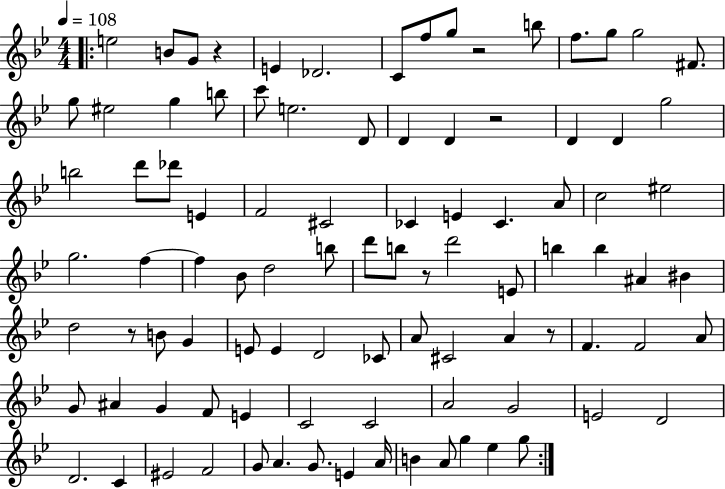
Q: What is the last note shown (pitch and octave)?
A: G5